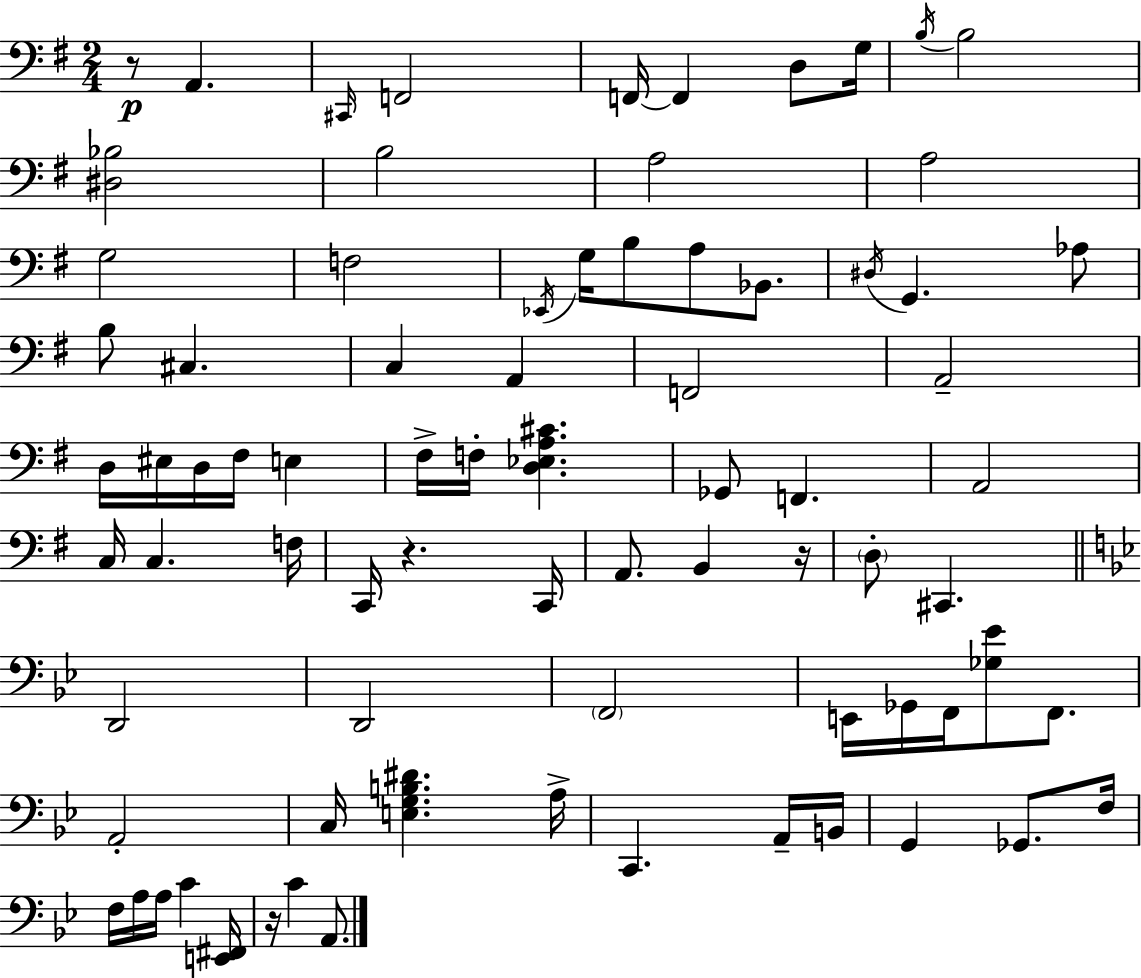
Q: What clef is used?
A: bass